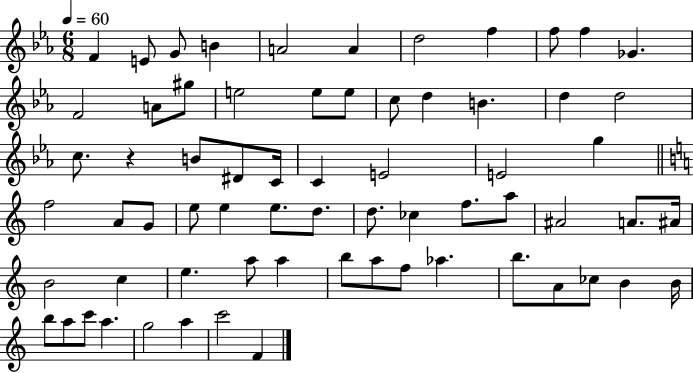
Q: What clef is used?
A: treble